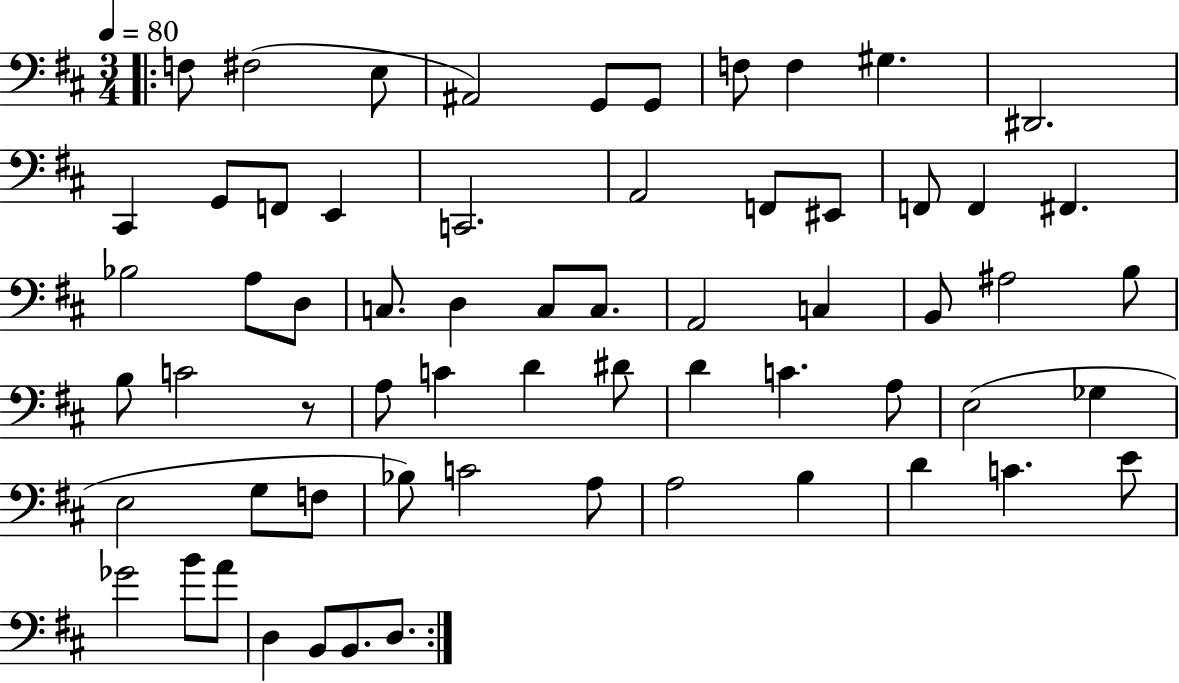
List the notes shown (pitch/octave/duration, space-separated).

F3/e F#3/h E3/e A#2/h G2/e G2/e F3/e F3/q G#3/q. D#2/h. C#2/q G2/e F2/e E2/q C2/h. A2/h F2/e E#2/e F2/e F2/q F#2/q. Bb3/h A3/e D3/e C3/e. D3/q C3/e C3/e. A2/h C3/q B2/e A#3/h B3/e B3/e C4/h R/e A3/e C4/q D4/q D#4/e D4/q C4/q. A3/e E3/h Gb3/q E3/h G3/e F3/e Bb3/e C4/h A3/e A3/h B3/q D4/q C4/q. E4/e Gb4/h B4/e A4/e D3/q B2/e B2/e. D3/e.